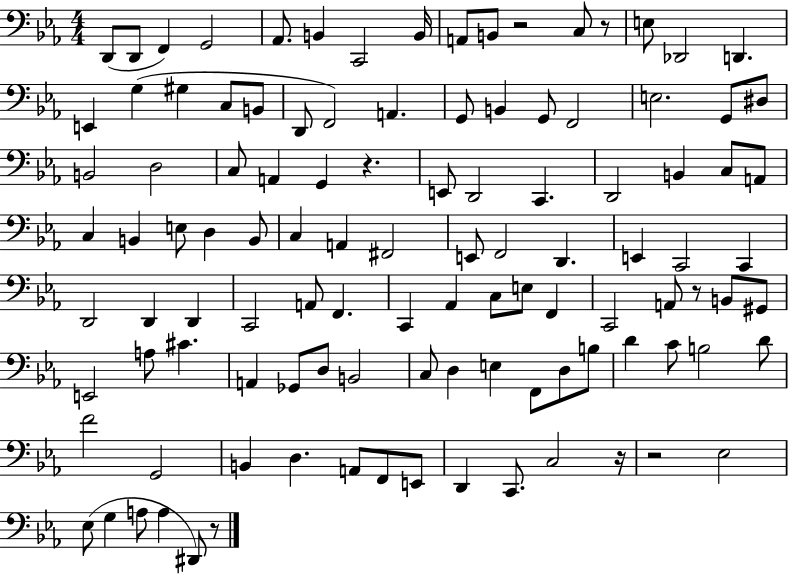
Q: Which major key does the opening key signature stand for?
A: Eb major